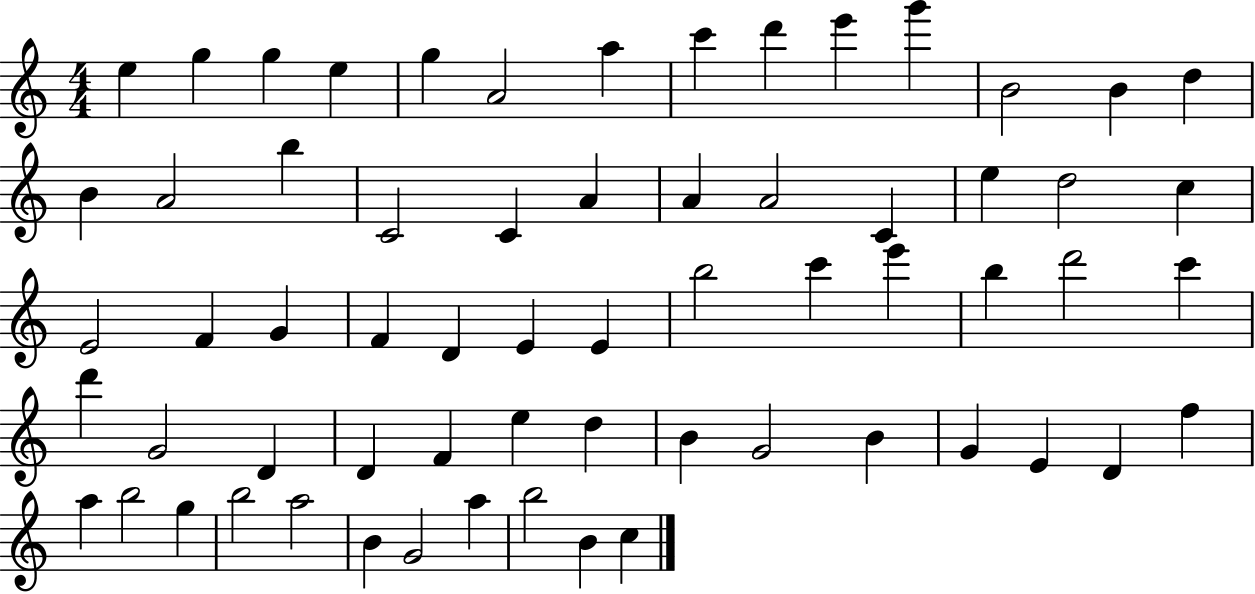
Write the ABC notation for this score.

X:1
T:
M:4/4
L:1/8
K:C
e2 g2 g2 e2 | g2 A4 a2 | c'2 d'2 e'2 g'2 | B4 B2 d2 |
B2 A4 b2 | C4 C2 A2 | A2 A4 C2 | e2 d4 c2 |
E4 F2 G2 | F2 D2 E2 E2 | b4 c'2 e'2 | b2 d'4 c'2 |
d'2 G4 D2 | D2 F2 e2 d2 | B2 G4 B2 | G2 E2 D2 f2 |
a2 b4 g2 | b4 a4 | B2 G4 a2 | b4 B2 c2 |]